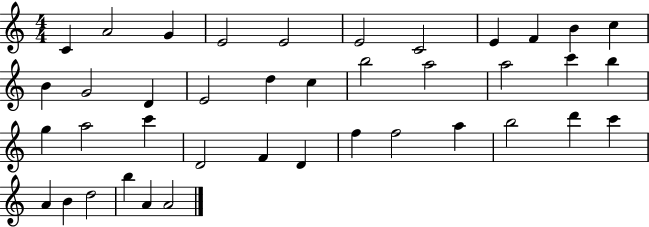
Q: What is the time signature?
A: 4/4